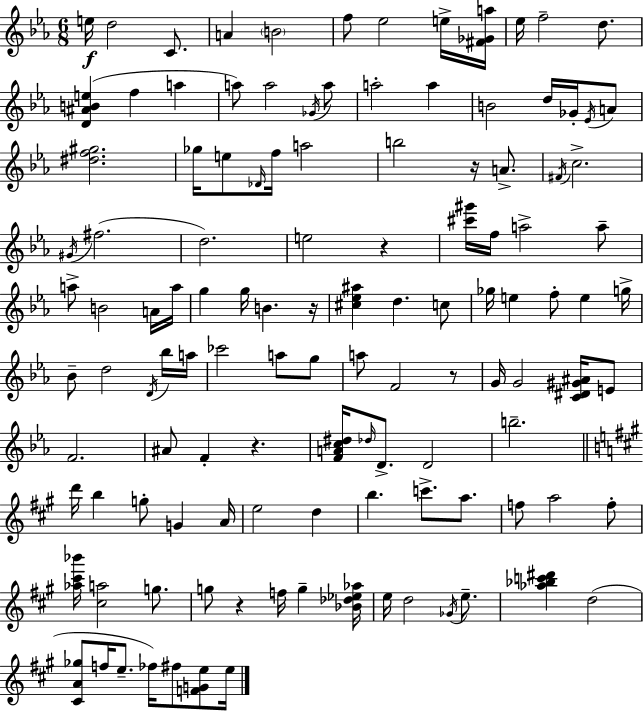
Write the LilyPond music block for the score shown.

{
  \clef treble
  \numericTimeSignature
  \time 6/8
  \key ees \major
  e''16\f d''2 c'8. | a'4 \parenthesize b'2 | f''8 ees''2 e''16-> <fis' ges' a''>16 | ees''16 f''2-- d''8. | \break <d' ais' b' e''>4( f''4 a''4 | a''8) a''2 \acciaccatura { ges'16 } a''8 | a''2-. a''4 | b'2 d''16 ges'16-. \acciaccatura { ees'16 } a'8 | \break <dis'' f'' gis''>2. | ges''16 e''8 \grace { des'16 } f''16 a''2 | b''2 r16 a'8.-> | \acciaccatura { fis'16 } c''2.-> | \break \acciaccatura { gis'16 }( fis''2. | d''2.) | e''2 r4 | <cis''' gis'''>16 f''16 a''2-> a''8-- | \break a''8-> b'2 a'16 a''16 | g''4 g''16 b'4. r16 | <cis'' ees'' ais''>4 d''4. c''8 | ges''16 e''4 f''8-. e''4 g''16-> | \break bes'8-- d''2 \acciaccatura { d'16 } bes''16 a''16 | ces'''2 a''8 g''8 | a''8 f'2 r8 | g'16 g'2 <c' dis' gis' ais'>16 e'8 | \break f'2. | ais'8 f'4-. r4. | <f' a' c'' dis''>16 \grace { des''16 } d'8.-> d'2 | b''2.-- | \break \bar "||" \break \key a \major d'''16 b''4 g''8-. g'4 a'16 | e''2 d''4 | b''4. c'''8.-> a''8. | f''8 a''2 f''8-. | \break <aes'' cis''' bes'''>16 <cis'' a''>2 g''8. | g''8 r4 f''16 g''4-- <bes' des'' ees'' aes''>16 | e''16 d''2 \acciaccatura { ges'16 } e''8.-- | <aes'' bes'' c''' dis'''>4 d''2( | \break <cis' a' ges''>8 f''16 e''8.-- fes''16) fis''8 <f' g' e''>8 e''16 | \bar "|."
}